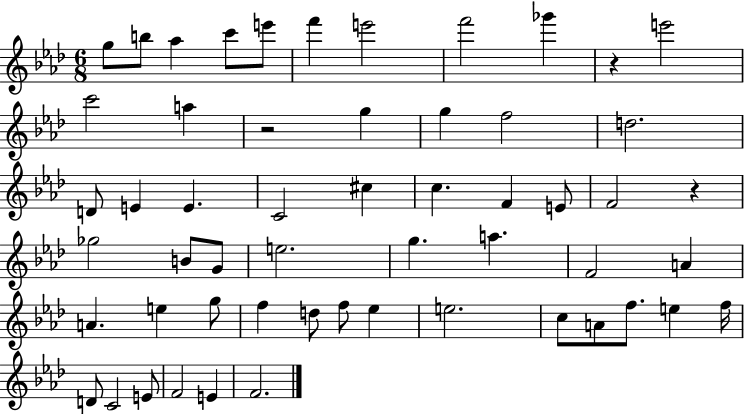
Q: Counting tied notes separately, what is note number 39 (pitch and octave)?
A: F5